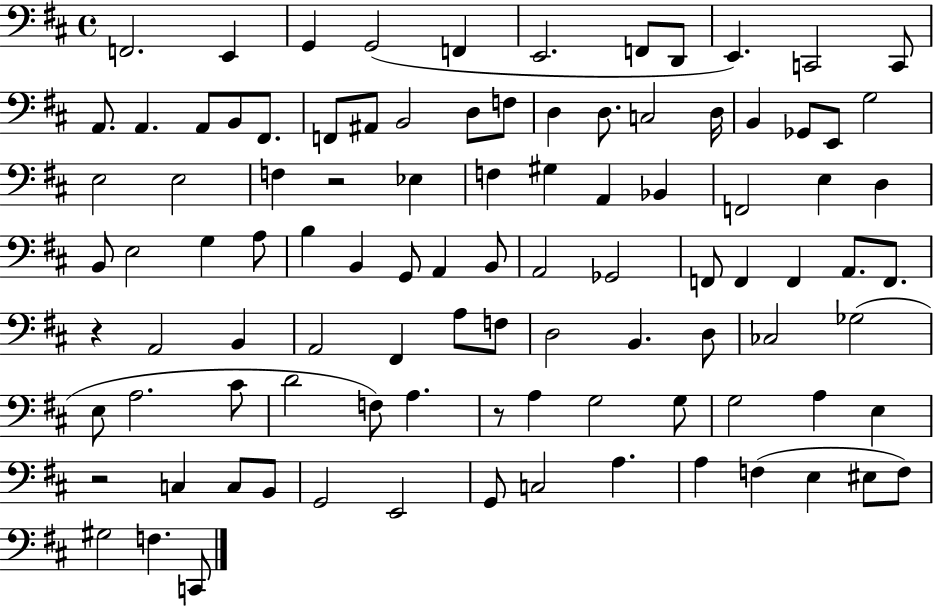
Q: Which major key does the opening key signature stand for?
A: D major